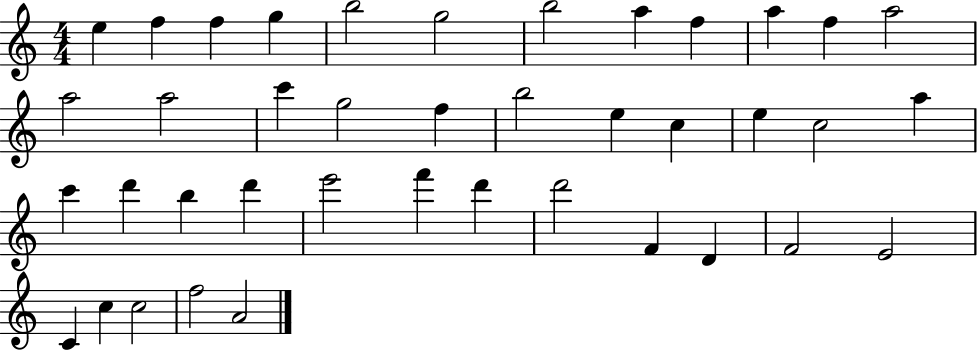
E5/q F5/q F5/q G5/q B5/h G5/h B5/h A5/q F5/q A5/q F5/q A5/h A5/h A5/h C6/q G5/h F5/q B5/h E5/q C5/q E5/q C5/h A5/q C6/q D6/q B5/q D6/q E6/h F6/q D6/q D6/h F4/q D4/q F4/h E4/h C4/q C5/q C5/h F5/h A4/h